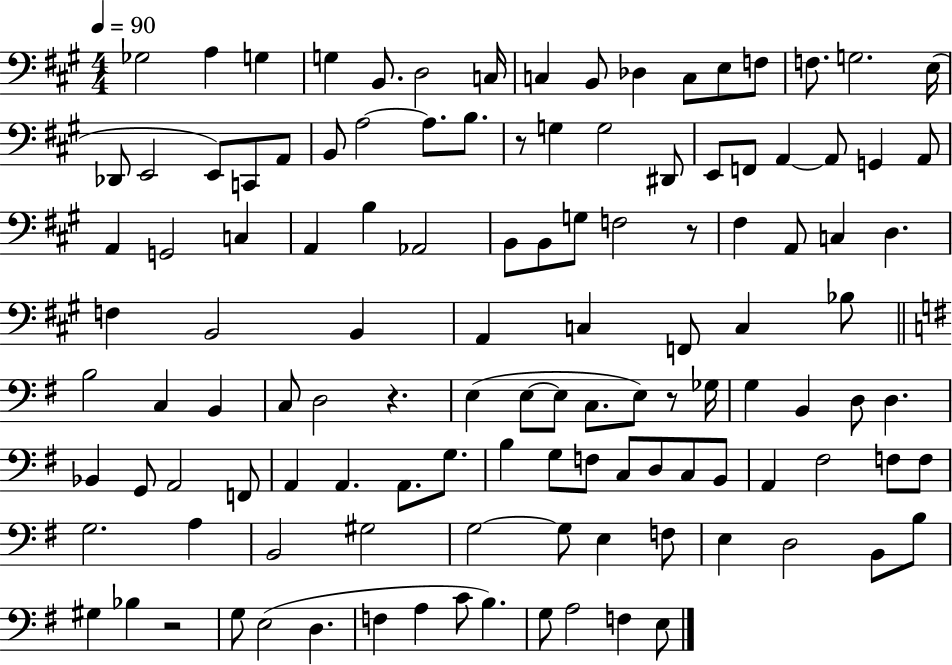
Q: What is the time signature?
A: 4/4